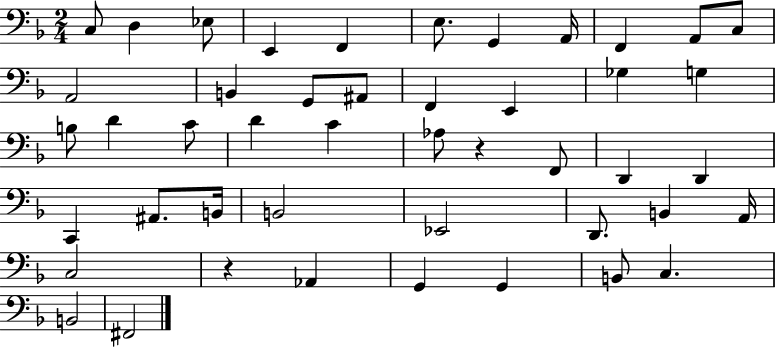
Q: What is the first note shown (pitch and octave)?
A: C3